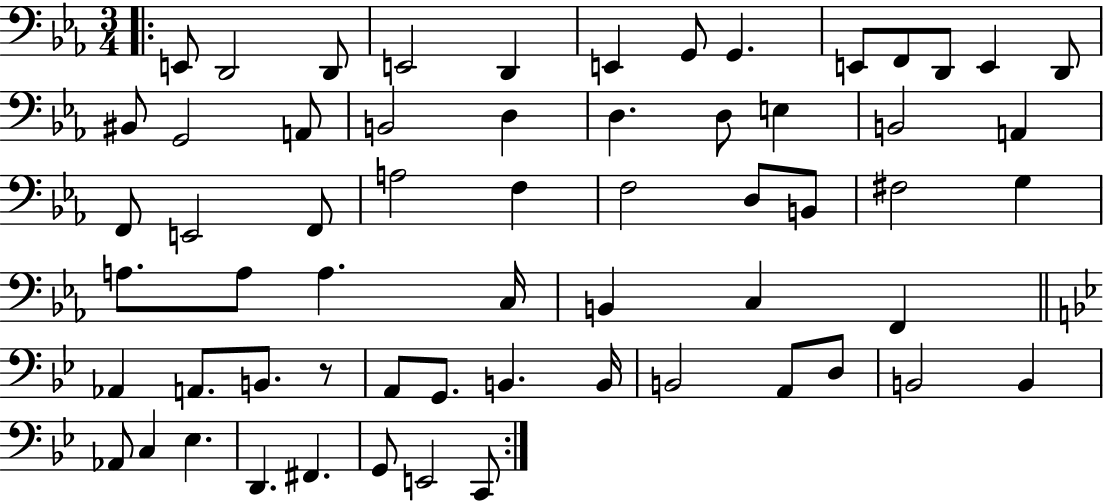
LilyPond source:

{
  \clef bass
  \numericTimeSignature
  \time 3/4
  \key ees \major
  \repeat volta 2 { \bar ".|:" e,8 d,2 d,8 | e,2 d,4 | e,4 g,8 g,4. | e,8 f,8 d,8 e,4 d,8 | \break bis,8 g,2 a,8 | b,2 d4 | d4. d8 e4 | b,2 a,4 | \break f,8 e,2 f,8 | a2 f4 | f2 d8 b,8 | fis2 g4 | \break a8. a8 a4. c16 | b,4 c4 f,4 | \bar "||" \break \key g \minor aes,4 a,8. b,8. r8 | a,8 g,8. b,4. b,16 | b,2 a,8 d8 | b,2 b,4 | \break aes,8 c4 ees4. | d,4. fis,4. | g,8 e,2 c,8 | }
}